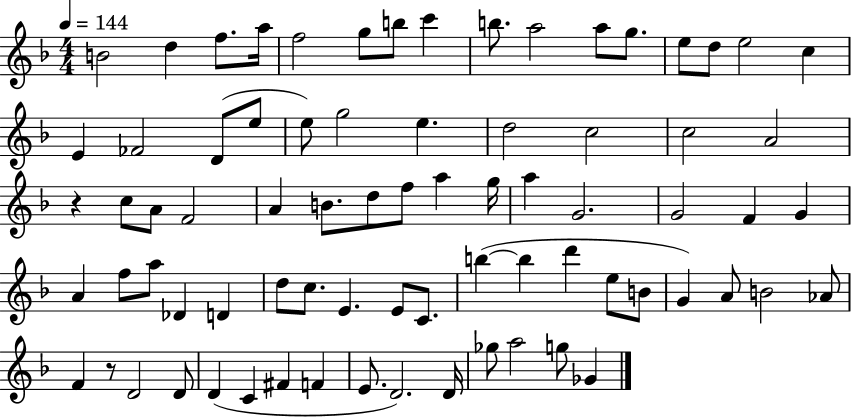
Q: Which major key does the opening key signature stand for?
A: F major